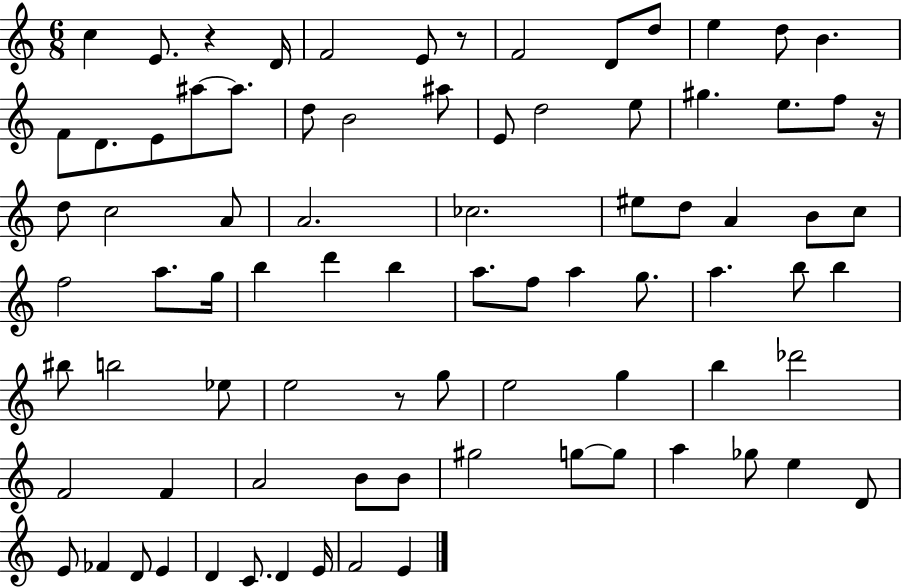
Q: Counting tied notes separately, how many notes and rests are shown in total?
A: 83